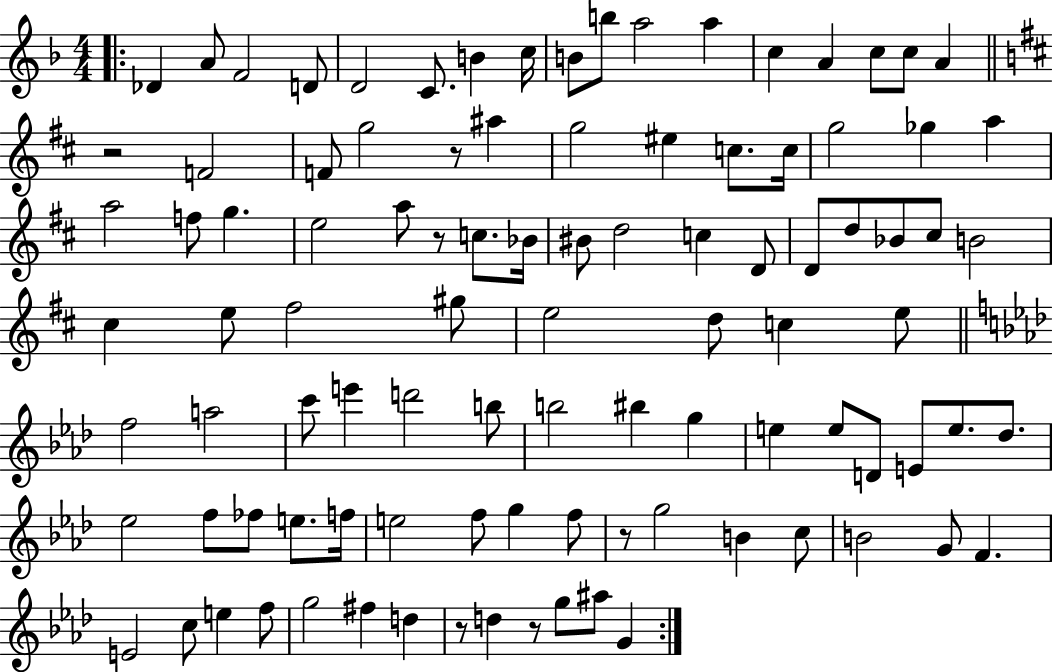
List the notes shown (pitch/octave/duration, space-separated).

Db4/q A4/e F4/h D4/e D4/h C4/e. B4/q C5/s B4/e B5/e A5/h A5/q C5/q A4/q C5/e C5/e A4/q R/h F4/h F4/e G5/h R/e A#5/q G5/h E#5/q C5/e. C5/s G5/h Gb5/q A5/q A5/h F5/e G5/q. E5/h A5/e R/e C5/e. Bb4/s B#4/e D5/h C5/q D4/e D4/e D5/e Bb4/e C#5/e B4/h C#5/q E5/e F#5/h G#5/e E5/h D5/e C5/q E5/e F5/h A5/h C6/e E6/q D6/h B5/e B5/h B#5/q G5/q E5/q E5/e D4/e E4/e E5/e. Db5/e. Eb5/h F5/e Fb5/e E5/e. F5/s E5/h F5/e G5/q F5/e R/e G5/h B4/q C5/e B4/h G4/e F4/q. E4/h C5/e E5/q F5/e G5/h F#5/q D5/q R/e D5/q R/e G5/e A#5/e G4/q